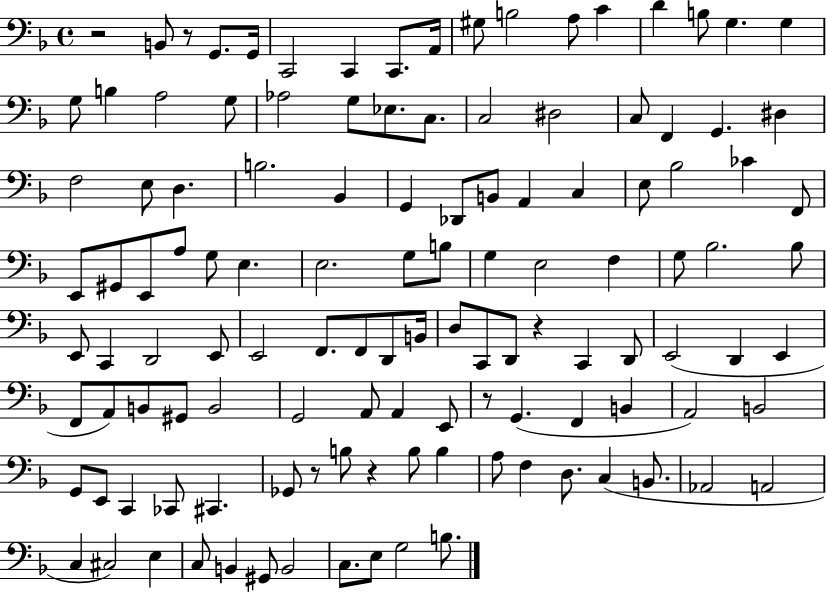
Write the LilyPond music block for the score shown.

{
  \clef bass
  \time 4/4
  \defaultTimeSignature
  \key f \major
  r2 b,8 r8 g,8. g,16 | c,2 c,4 c,8. a,16 | gis8 b2 a8 c'4 | d'4 b8 g4. g4 | \break g8 b4 a2 g8 | aes2 g8 ees8. c8. | c2 dis2 | c8 f,4 g,4. dis4 | \break f2 e8 d4. | b2. bes,4 | g,4 des,8 b,8 a,4 c4 | e8 bes2 ces'4 f,8 | \break e,8 gis,8 e,8 a8 g8 e4. | e2. g8 b8 | g4 e2 f4 | g8 bes2. bes8 | \break e,8 c,4 d,2 e,8 | e,2 f,8. f,8 d,8 b,16 | d8 c,8 d,8 r4 c,4 d,8 | e,2( d,4 e,4 | \break f,8 a,8) b,8 gis,8 b,2 | g,2 a,8 a,4 e,8 | r8 g,4.( f,4 b,4 | a,2) b,2 | \break g,8 e,8 c,4 ces,8 cis,4. | ges,8 r8 b8 r4 b8 b4 | a8 f4 d8. c4( b,8. | aes,2 a,2 | \break c4 cis2) e4 | c8 b,4 gis,8 b,2 | c8. e8 g2 b8. | \bar "|."
}